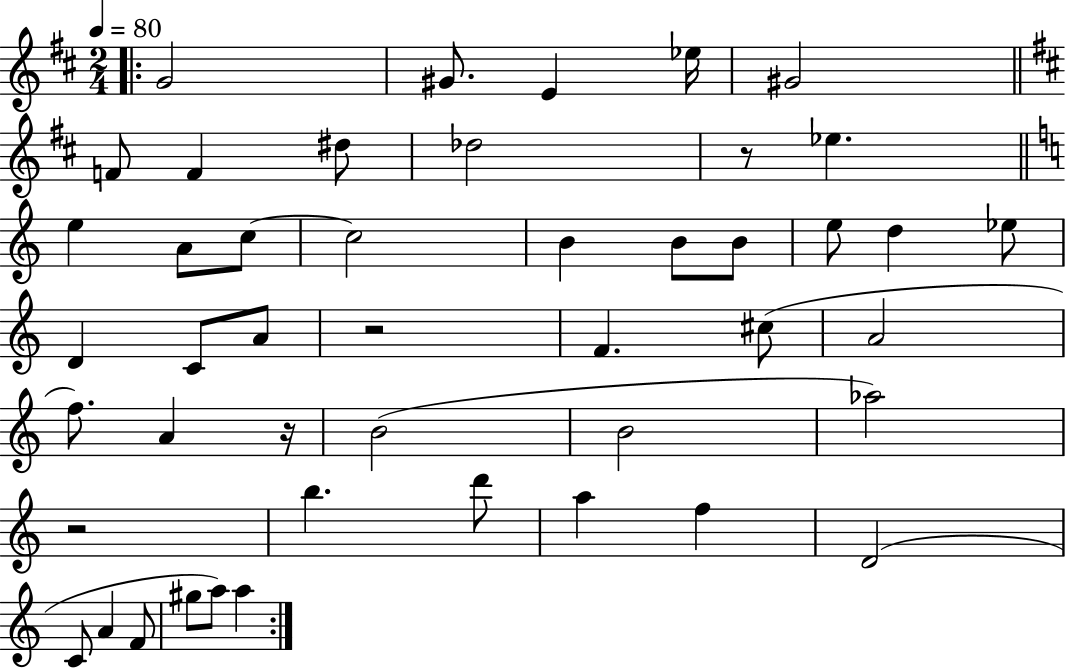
{
  \clef treble
  \numericTimeSignature
  \time 2/4
  \key d \major
  \tempo 4 = 80
  \repeat volta 2 { \bar ".|:" g'2 | gis'8. e'4 ees''16 | gis'2 | \bar "||" \break \key b \minor f'8 f'4 dis''8 | des''2 | r8 ees''4. | \bar "||" \break \key a \minor e''4 a'8 c''8~ | c''2 | b'4 b'8 b'8 | e''8 d''4 ees''8 | \break d'4 c'8 a'8 | r2 | f'4. cis''8( | a'2 | \break f''8.) a'4 r16 | b'2( | b'2 | aes''2) | \break r2 | b''4. d'''8 | a''4 f''4 | d'2( | \break c'8 a'4 f'8 | gis''8 a''8) a''4 | }
}